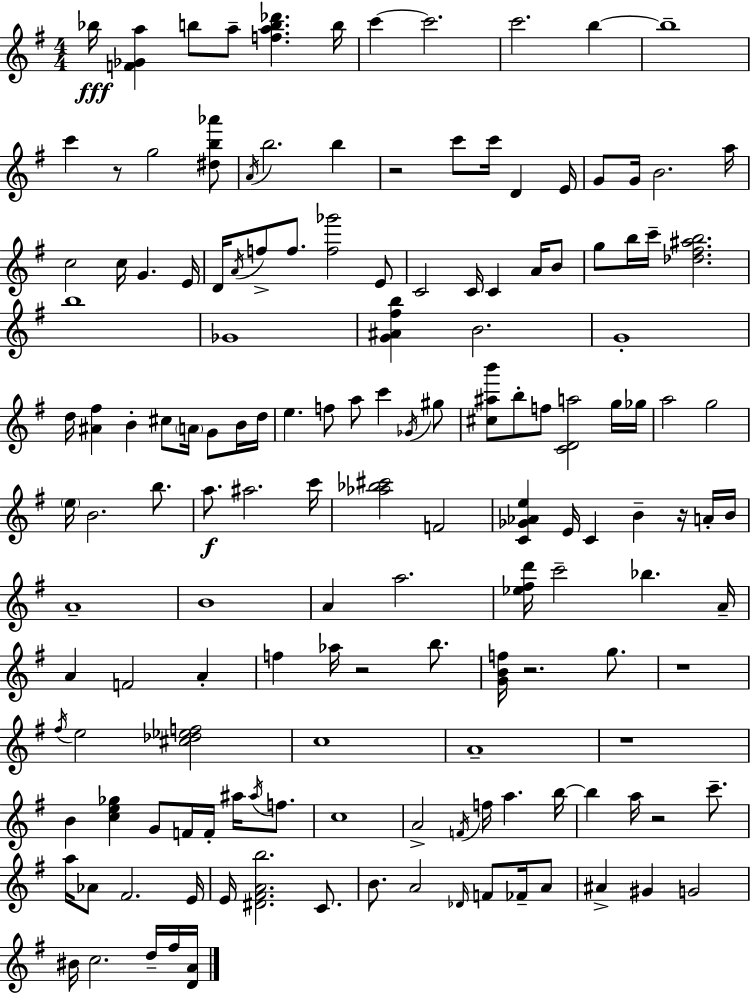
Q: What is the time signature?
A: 4/4